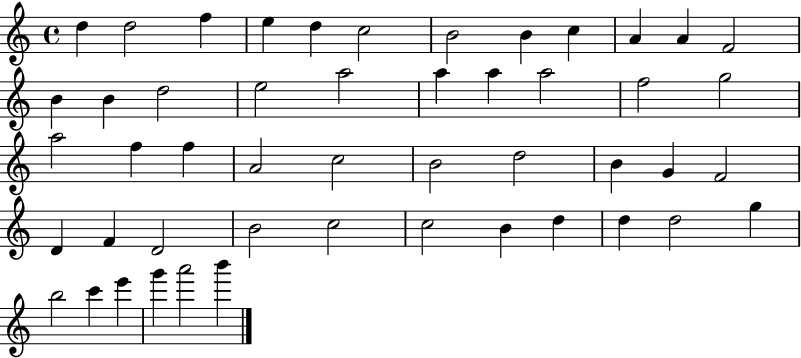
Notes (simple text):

D5/q D5/h F5/q E5/q D5/q C5/h B4/h B4/q C5/q A4/q A4/q F4/h B4/q B4/q D5/h E5/h A5/h A5/q A5/q A5/h F5/h G5/h A5/h F5/q F5/q A4/h C5/h B4/h D5/h B4/q G4/q F4/h D4/q F4/q D4/h B4/h C5/h C5/h B4/q D5/q D5/q D5/h G5/q B5/h C6/q E6/q G6/q A6/h B6/q